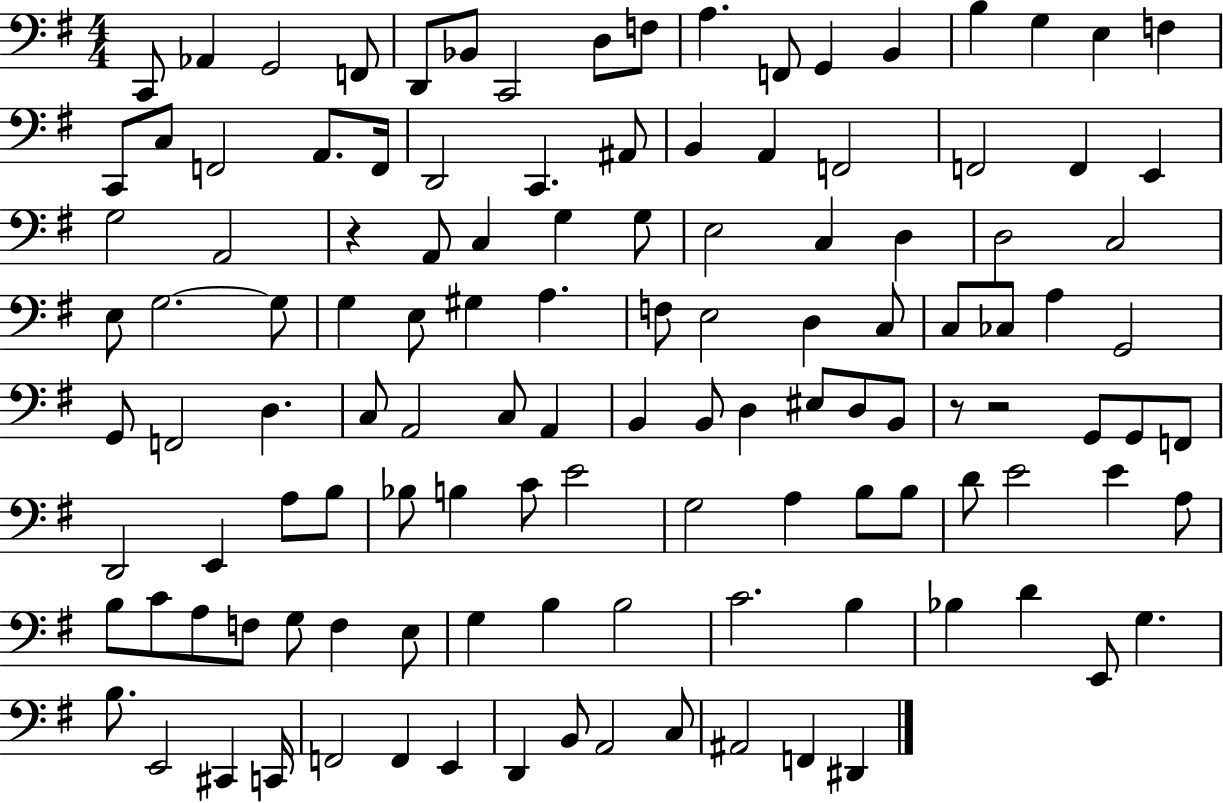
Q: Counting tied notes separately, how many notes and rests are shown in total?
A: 122